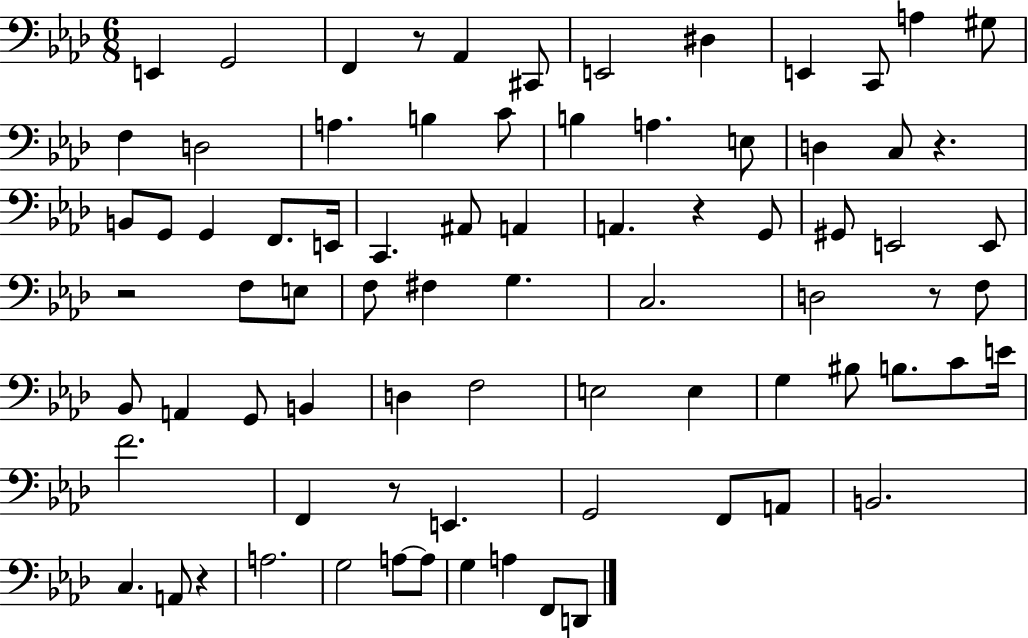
{
  \clef bass
  \numericTimeSignature
  \time 6/8
  \key aes \major
  e,4 g,2 | f,4 r8 aes,4 cis,8 | e,2 dis4 | e,4 c,8 a4 gis8 | \break f4 d2 | a4. b4 c'8 | b4 a4. e8 | d4 c8 r4. | \break b,8 g,8 g,4 f,8. e,16 | c,4. ais,8 a,4 | a,4. r4 g,8 | gis,8 e,2 e,8 | \break r2 f8 e8 | f8 fis4 g4. | c2. | d2 r8 f8 | \break bes,8 a,4 g,8 b,4 | d4 f2 | e2 e4 | g4 bis8 b8. c'8 e'16 | \break f'2. | f,4 r8 e,4. | g,2 f,8 a,8 | b,2. | \break c4. a,8 r4 | a2. | g2 a8~ a8 | g4 a4 f,8 d,8 | \break \bar "|."
}